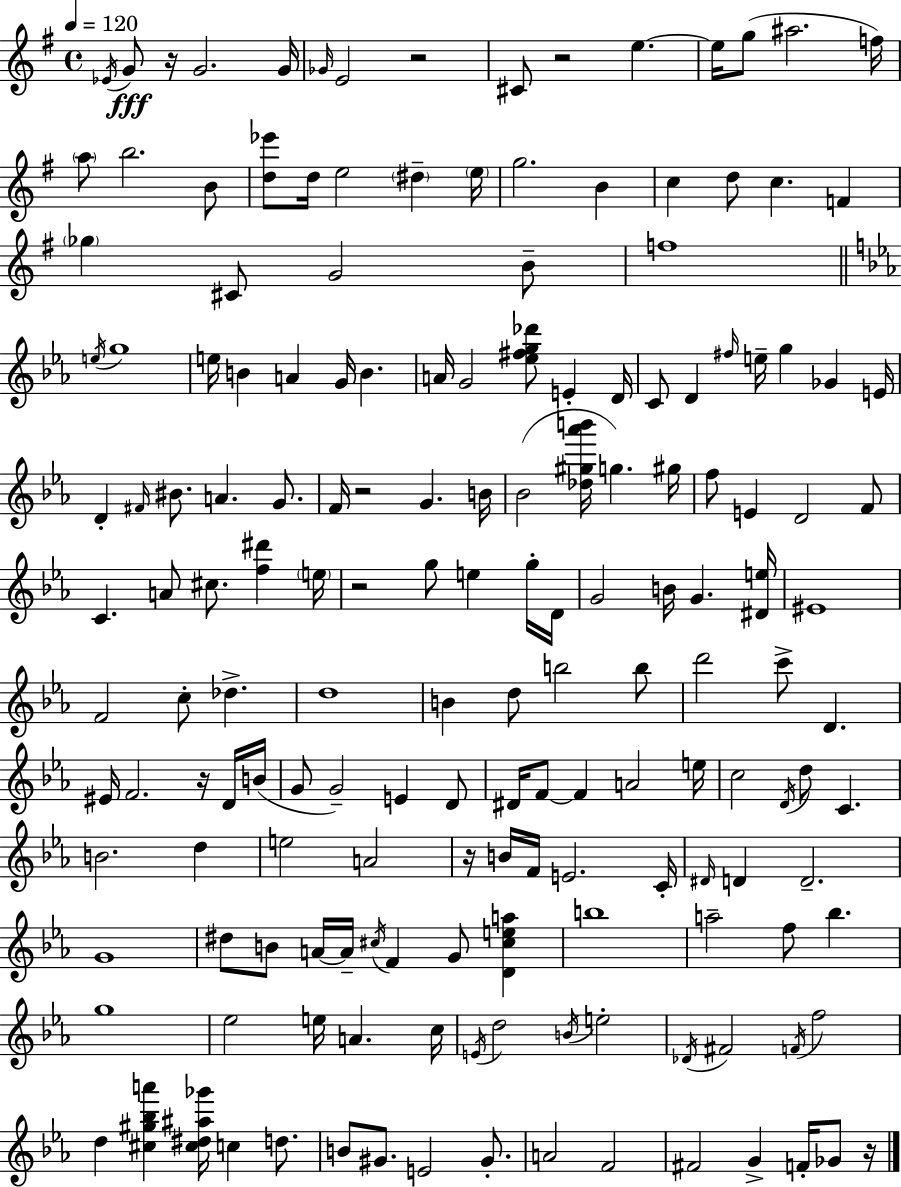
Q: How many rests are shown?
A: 8